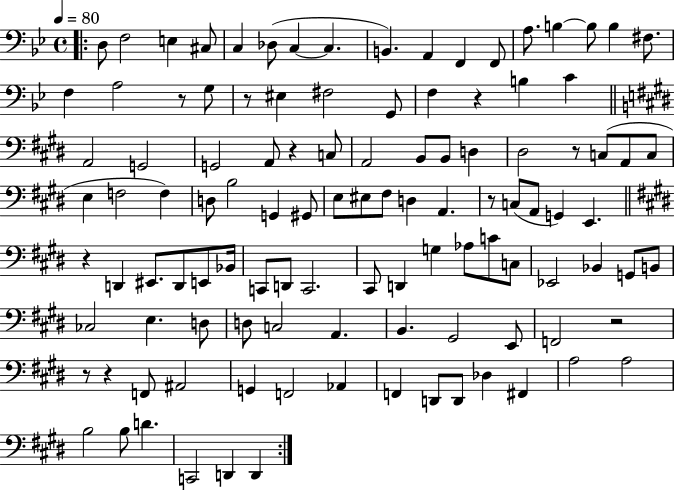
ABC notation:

X:1
T:
M:C
L:1/8
Q:1/4=80
K:Bb clef=bass
|: D, F,4 =E,2 ^C, | C,2 (_D, C,2- C,3 | =B,,3) A,,2 F,,2 F,, | A,3/2 =B,2- =B, =B,2 ^F,3/2 |
F,2 A,4 z G, | z ^E,2 ^F,4 G,, | F,2 z2 =B,2 C2 ||
K:E clef=bass
A,,4 =G,,4 | =G,,4 A,, z2 =C, | A,,4 B,, B,, =D,2 | D,4 z (=C, A,, =C, |
E,2 =F,4 =F,2) | =D, B,4 =G,,2 ^G,, | E, ^E, F, =D,2 A,,3 | z (=C, A,, =G,,2) E,,3 ||
K:E clef=bass
z2 =D,,2 ^E,,3/2 =D,, =E,, _B,,/2 | =C,, =D,, =C,,6 | C,, =D,,2 =G,2 _A, =C =C, | _E,,4 _B,,2 =G,, =B,, |
_C,4 E,3 =D, | =D, =C,4 A,,3 | B,,3 G,,4 E,, | =F,,4 z4 |
z z2 =F,, ^A,,4 | =G,,2 =F,,4 _A,,2 | =F,,2 =D,, =D,, _D,2 ^F,,2 | A,4 A,4 |
B,4 B, =D3 | =C,,4 =D,,2 =D,,2 :|